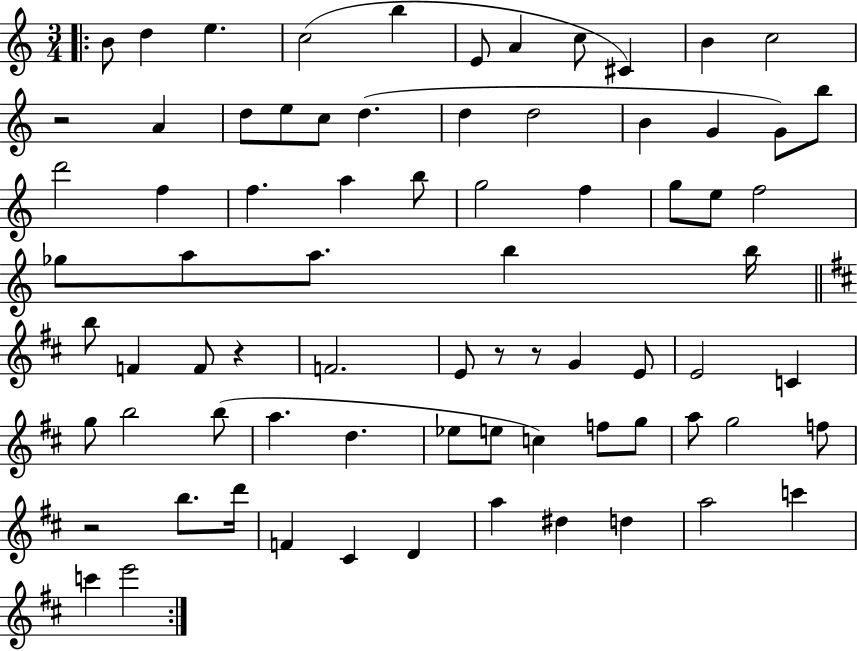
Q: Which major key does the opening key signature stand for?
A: C major